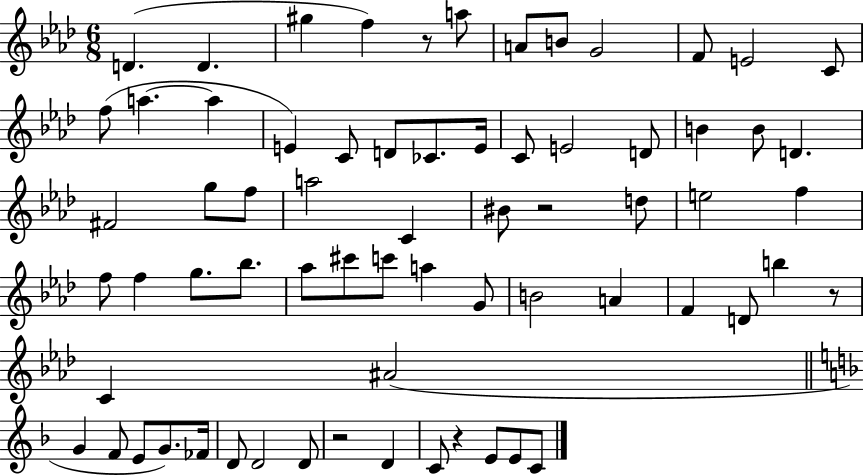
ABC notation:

X:1
T:
M:6/8
L:1/8
K:Ab
(=D3 =D3 | ^g2 f2) z =a | =A =B G4 | F =E4 C |
(f =a3- =a2 | =E2) C =D _C3/2 =E/2 | C =E4 =D | =B2 =B =D3 |
^F4 g =f | =a4 C2 | ^B z4 =d | =e4 f2 |
f f2 g3/2 b3/2 | a ^c' =c' =a2 G | =B4 =A2 | F2 =D =b2 z |
C2 (^A4 ||
K:F
G2 F E G3/2) _F/2 | D D4 D | z4 D2 | C z2 E E C |]